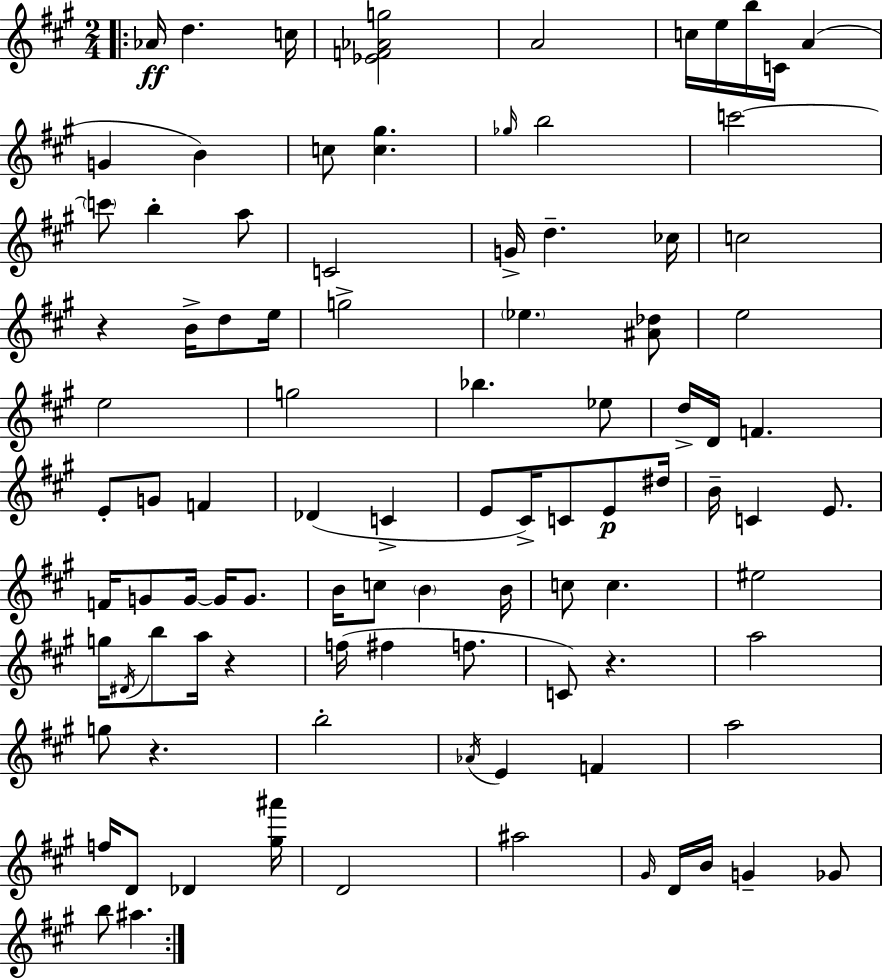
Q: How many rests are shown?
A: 4